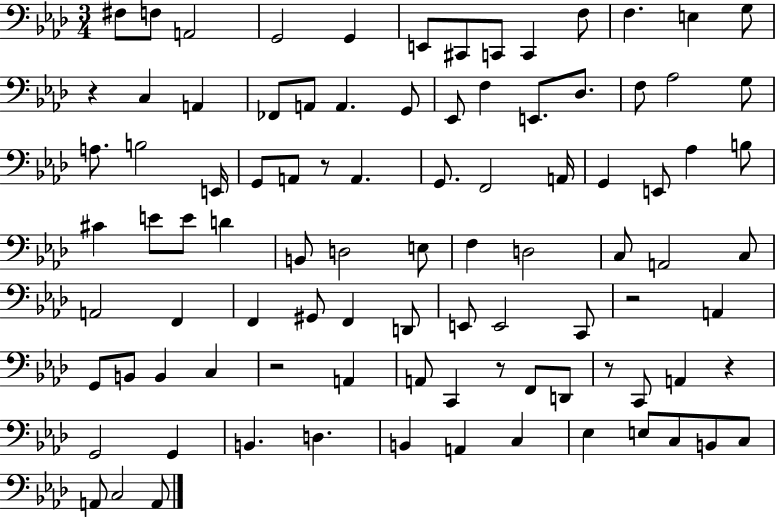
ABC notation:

X:1
T:
M:3/4
L:1/8
K:Ab clef=bass
^F, =F, =A,,4 | G,,4 G,,2 | =E,, ^C,, =C,, =C,,2 F, | F,3 =E,2 G, |
z2 C,2 =A,,2 | _F,, =A,, =A,,3 G,, | E,, F,2 =E,,3/2 D,3/2 | F, A,4 G, |
=A,3/2 =B,4 =E,,/2 | G,, =A,, z =A,,3 | G,,3/2 F,,4 =A,,/2 | G,,2 =E,, A,2 =B, |
^C2 =E =E =D2 | =B,, =D,4 =E, | F,2 =D,4 | C, =A,,4 C, |
=A,,4 F,,2 | F,,2 ^G,, F,,2 =D,, | =E,, =E,,4 C,, | z4 =A,,2 |
G,, =B,, =B,,2 C,2 | z4 =A,,2 | =A,, C,,2 z F,, =D,, | z C,, =A,,2 z2 |
G,,4 G,,2 | =B,,3 =D,3 | =B,,2 =A,,2 C,2 | E,2 =E, C, =B,, C, |
=A,, C,4 =A,, |]